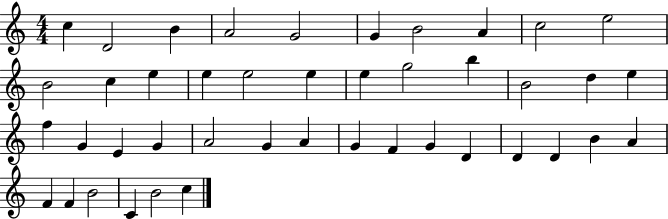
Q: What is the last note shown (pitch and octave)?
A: C5